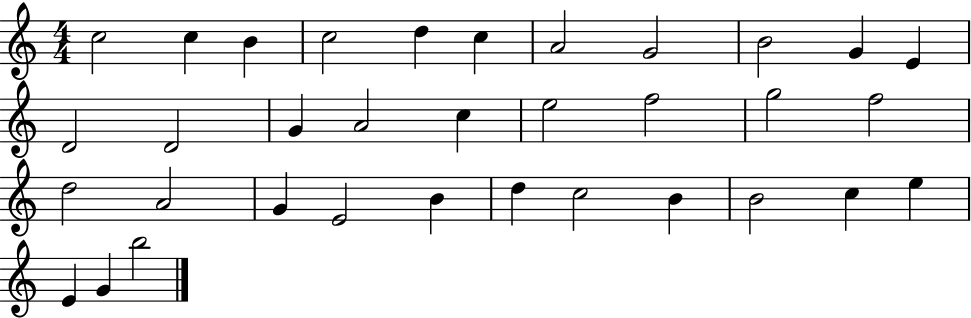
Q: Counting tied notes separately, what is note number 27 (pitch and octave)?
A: C5